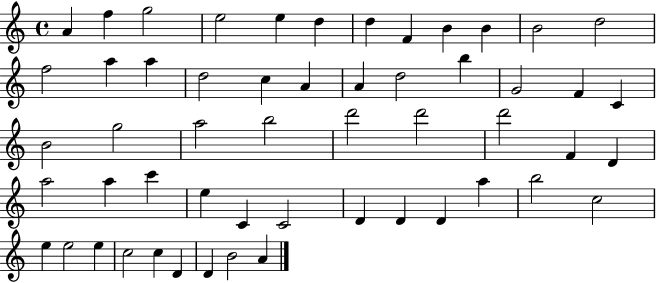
X:1
T:
M:C
L:1/8
K:C
A2 f2 g4 | e4 e2 d2 | d2 F2 B2 B2 | B4 d4 |
f4 a2 a2 | d4 c2 A2 | A2 d4 b2 | G4 F2 C2 |
B4 g4 | a4 b4 | d'4 d'4 | d'4 F2 D2 |
a4 a2 c'2 | e2 C2 C4 | D2 D2 D2 a2 | b4 c4 |
e2 e4 e2 | c4 c2 D2 | D2 B4 A2 |]